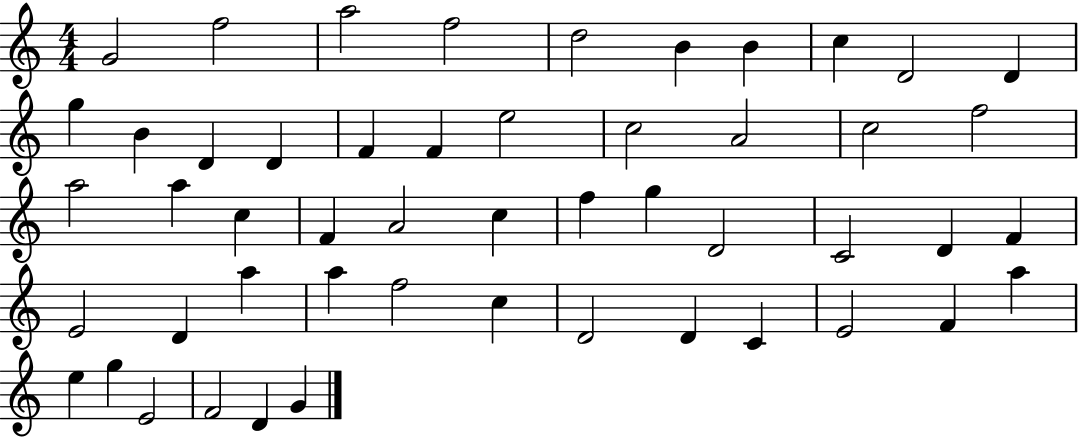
{
  \clef treble
  \numericTimeSignature
  \time 4/4
  \key c \major
  g'2 f''2 | a''2 f''2 | d''2 b'4 b'4 | c''4 d'2 d'4 | \break g''4 b'4 d'4 d'4 | f'4 f'4 e''2 | c''2 a'2 | c''2 f''2 | \break a''2 a''4 c''4 | f'4 a'2 c''4 | f''4 g''4 d'2 | c'2 d'4 f'4 | \break e'2 d'4 a''4 | a''4 f''2 c''4 | d'2 d'4 c'4 | e'2 f'4 a''4 | \break e''4 g''4 e'2 | f'2 d'4 g'4 | \bar "|."
}